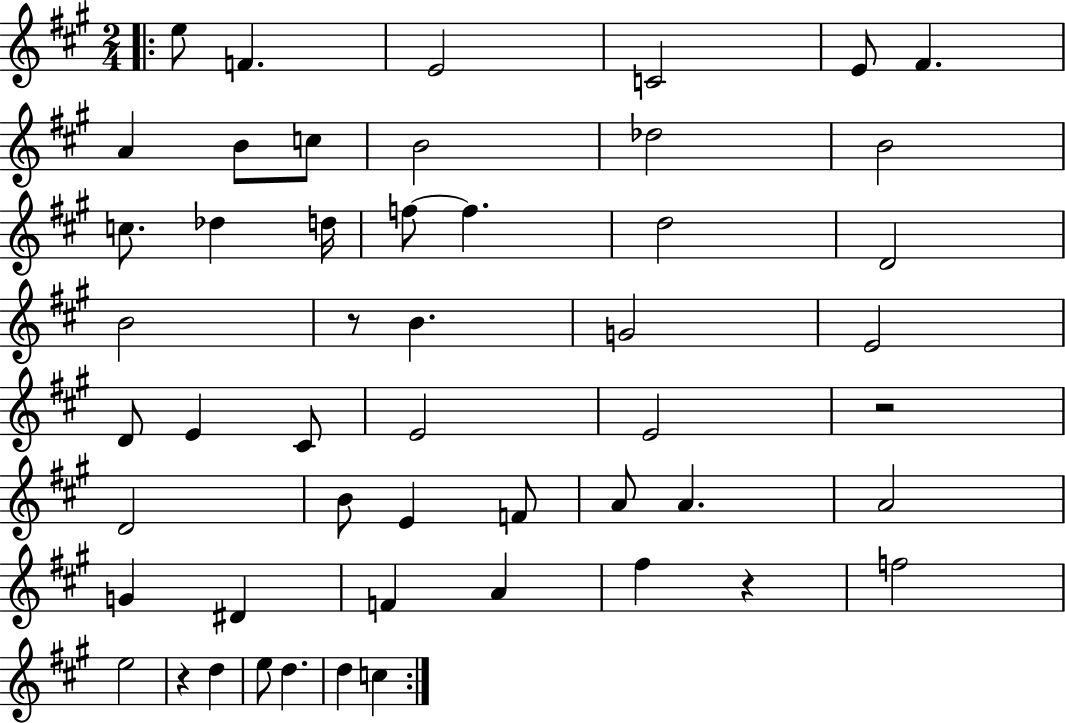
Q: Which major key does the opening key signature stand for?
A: A major